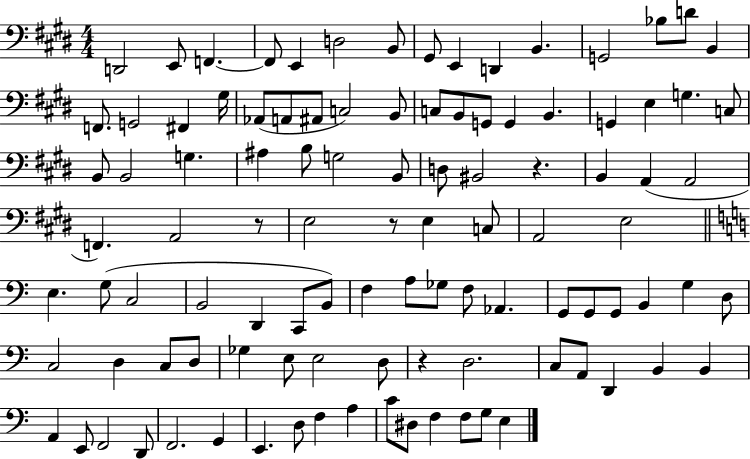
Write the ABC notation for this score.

X:1
T:
M:4/4
L:1/8
K:E clef=bass
=D,,4 E,, =F,,3- | =F,, E,,2 =D,4 B,, | G,, E,,2 =D,,2 B,,3 | =G,,4 _B, =D =B,,2 |
=F,,3/2 =G,,4 ^F,,2 ^G,/2 | (_A,, =A,, ^A,, =C,4) B,, | =C, B,, =G,, =G,,2 B,,3 | =G,,2 E,2 =G,3 =C, |
B,, B,,4 =G,3 | ^A,2 B, =G,4 B,, | =D, ^B,,4 z3 | B,,2 (A,,2 A,,4 |
=F,,3) A,,4 z | E,4 z E,2 =C, | A,,4 E,4 ||
K:C clef=bass
E,3 (G, C,4 | B,,4 D,,2 C,, B,,) | F,2 A, _G, F, _A,,3 | G,, G,, G,, B,,2 G,2 D, |
C,4 D,2 C, D, | _G,2 E, E,4 D, | z2 D,6 | C, A,, D,,2 B,,2 B,,2 |
A,,2 E,, F,,4 D,, | F,,6 G,,2 | E,,3 D, F,2 A,2 | C ^D, F,2 F, G, E,2 |]